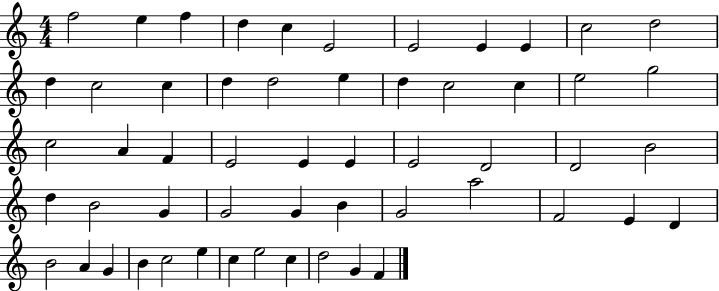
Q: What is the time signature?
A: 4/4